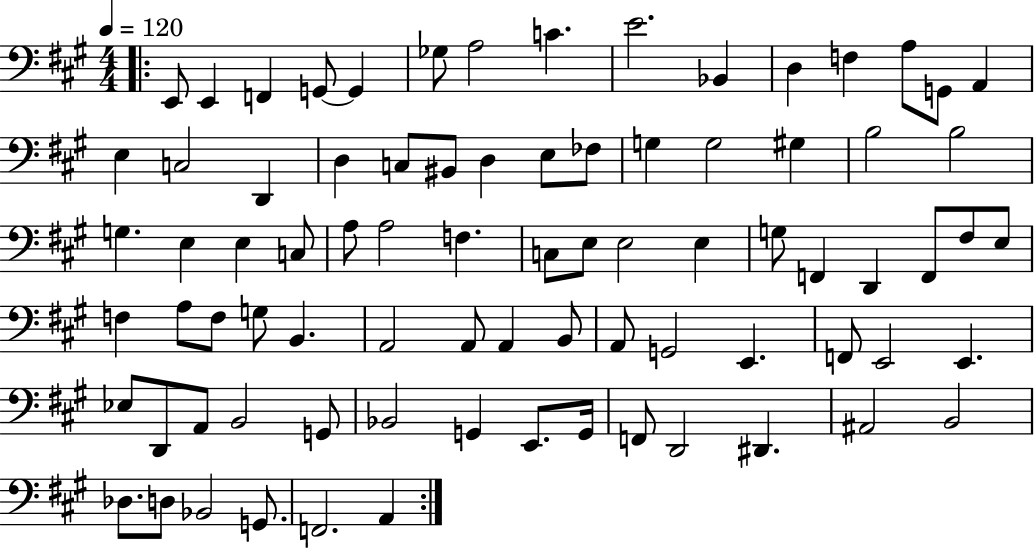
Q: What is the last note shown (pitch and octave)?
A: A2